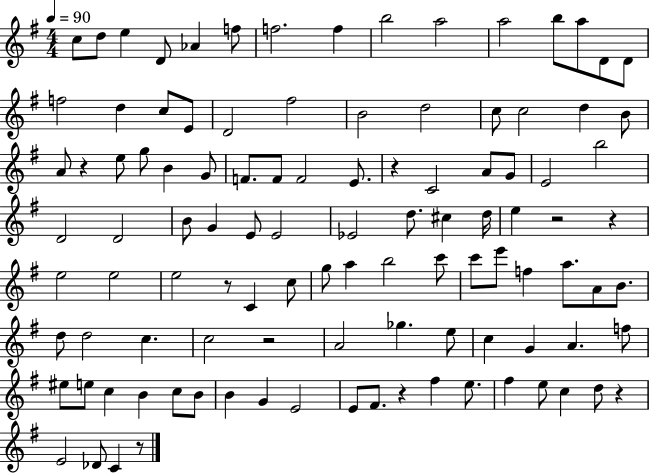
{
  \clef treble
  \numericTimeSignature
  \time 4/4
  \key g \major
  \tempo 4 = 90
  c''8 d''8 e''4 d'8 aes'4 f''8 | f''2. f''4 | b''2 a''2 | a''2 b''8 a''8 d'8 d'8 | \break f''2 d''4 c''8 e'8 | d'2 fis''2 | b'2 d''2 | c''8 c''2 d''4 b'8 | \break a'8 r4 e''8 g''8 b'4 g'8 | f'8. f'8 f'2 e'8. | r4 c'2 a'8 g'8 | e'2 b''2 | \break d'2 d'2 | b'8 g'4 e'8 e'2 | ees'2 d''8. cis''4 d''16 | e''4 r2 r4 | \break e''2 e''2 | e''2 r8 c'4 c''8 | g''8 a''4 b''2 c'''8 | c'''8 e'''8 f''4 a''8. a'8 b'8. | \break d''8 d''2 c''4. | c''2 r2 | a'2 ges''4. e''8 | c''4 g'4 a'4. f''8 | \break eis''8 e''8 c''4 b'4 c''8 b'8 | b'4 g'4 e'2 | e'8 fis'8. r4 fis''4 e''8. | fis''4 e''8 c''4 d''8 r4 | \break e'2 des'8 c'4 r8 | \bar "|."
}